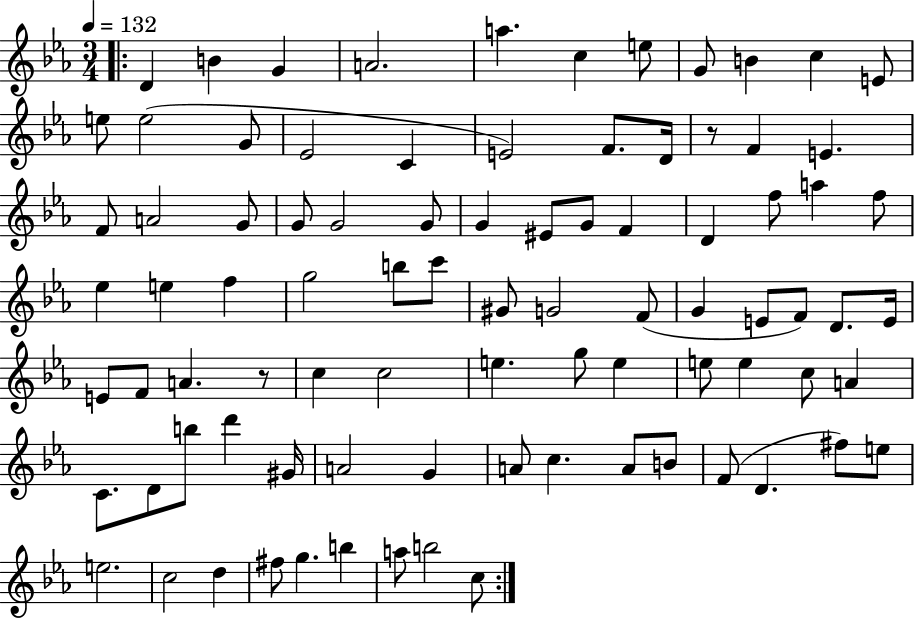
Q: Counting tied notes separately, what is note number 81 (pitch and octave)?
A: G5